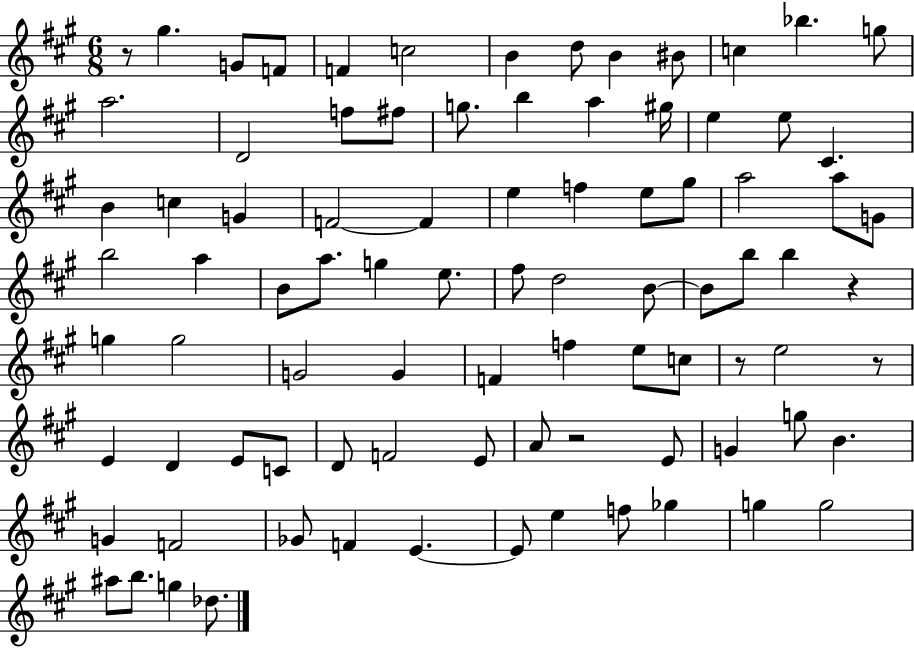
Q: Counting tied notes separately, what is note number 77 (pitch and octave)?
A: Gb5